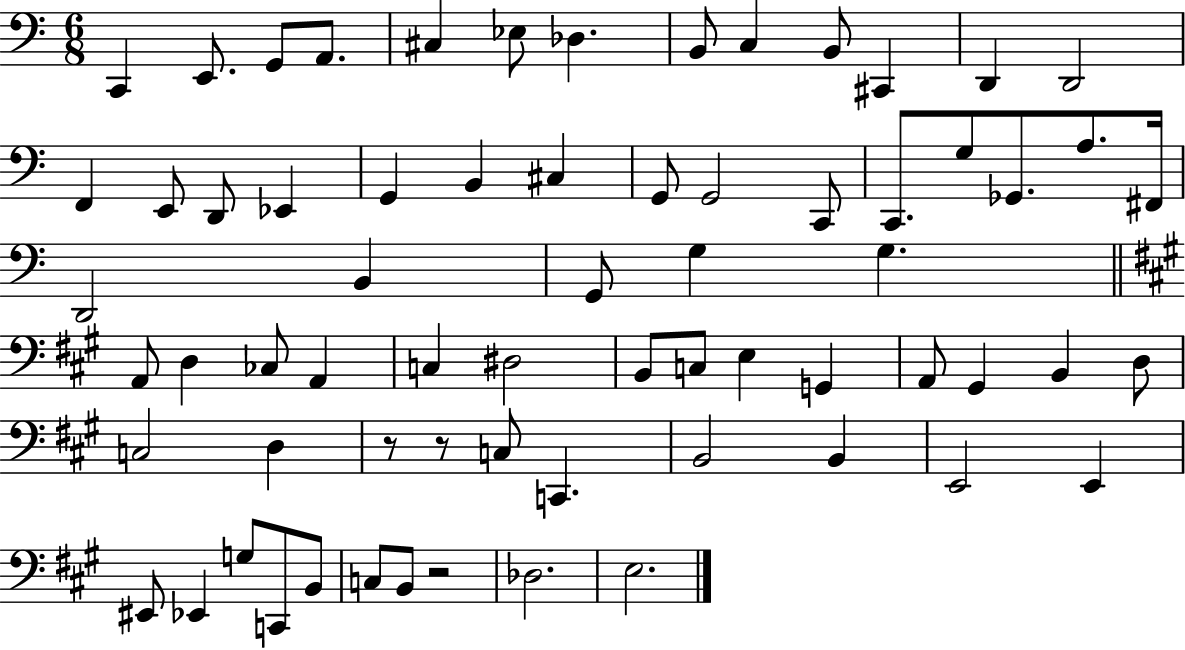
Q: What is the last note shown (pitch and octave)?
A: E3